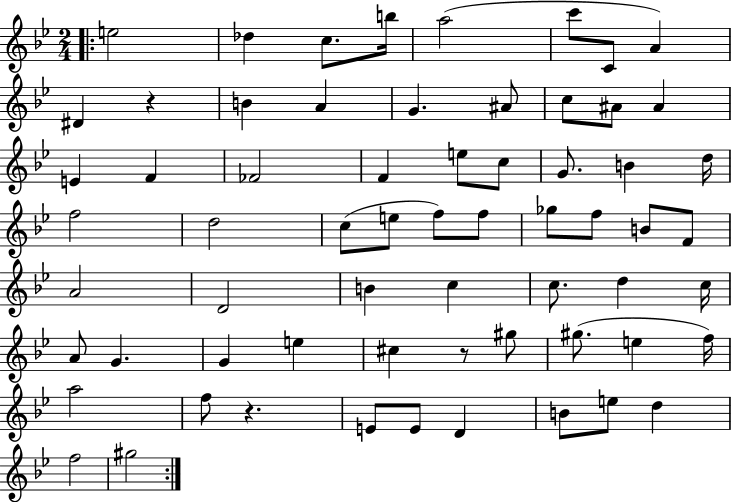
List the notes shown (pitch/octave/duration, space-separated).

E5/h Db5/q C5/e. B5/s A5/h C6/e C4/e A4/q D#4/q R/q B4/q A4/q G4/q. A#4/e C5/e A#4/e A#4/q E4/q F4/q Fb4/h F4/q E5/e C5/e G4/e. B4/q D5/s F5/h D5/h C5/e E5/e F5/e F5/e Gb5/e F5/e B4/e F4/e A4/h D4/h B4/q C5/q C5/e. D5/q C5/s A4/e G4/q. G4/q E5/q C#5/q R/e G#5/e G#5/e. E5/q F5/s A5/h F5/e R/q. E4/e E4/e D4/q B4/e E5/e D5/q F5/h G#5/h